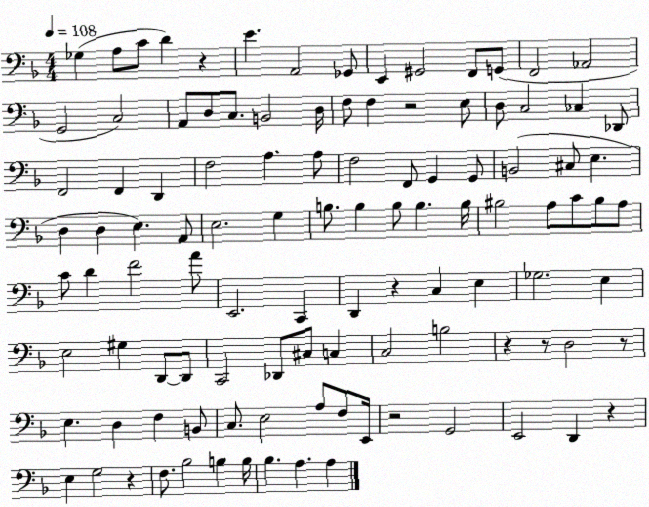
X:1
T:
M:4/4
L:1/8
Q:1/4=108
K:F clef=bass
(_G,2 A, C D2) z2 | E3 A,,4 _G,, | E,,2 ^G,,4 F,, (=G,, | F,,4 _A,,4 |
G,,4 C,4) | A,, D, C,3/2 =B,,4 D,/2 | F, F,2 z4 E, | D, C,4 _C,2 _D,, |
F,,4 F,,2 D,,2 | F,4 A,3 A, | F,4 F,, G,,2 G,, | (=B,,4 ^C, E,3 |
D,2 D,2 E,3) A,, | E,6 G,2 | =B,3/2 =B,2 =B, =B,3 =B,/2 | ^B,4 A, C ^B, A, |
C D2 F4 A | E,,6 C,,2 | D,,2 z2 C,2 E,2 | _G,6 E,2 |
E,4 ^G,2 D,,- D,, | C,,4 _D,, ^C, =C,2 | C,4 =B,4 | z2 z D,4 z |
E,3 D,2 F,2 =B,, | C,3/2 E,4 A, F, E,,/2 | z4 G,,4 | E,,4 D,,2 z2 |
E,2 G,4 z2 | F,3/2 B,4 =B,2 =B,/2 | B,3 A,3 A,2 |]